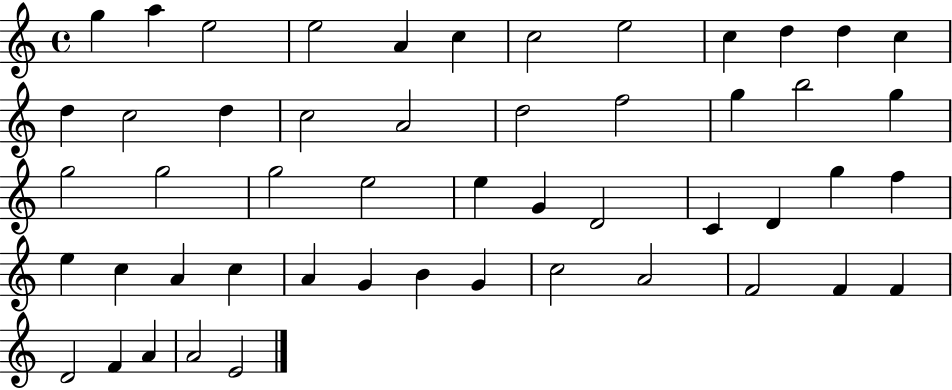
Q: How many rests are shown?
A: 0